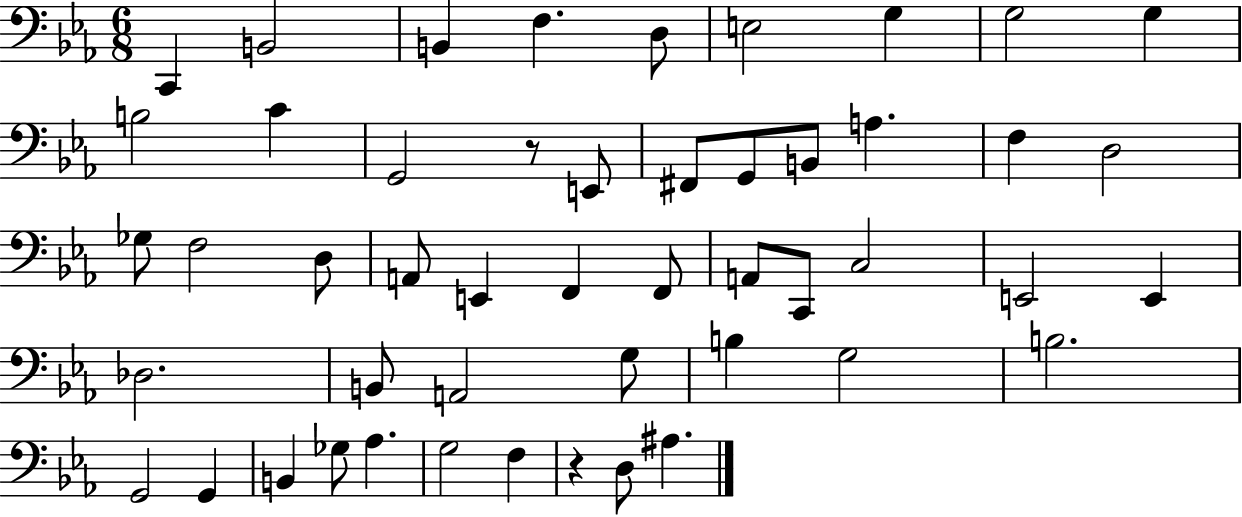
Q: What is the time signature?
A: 6/8